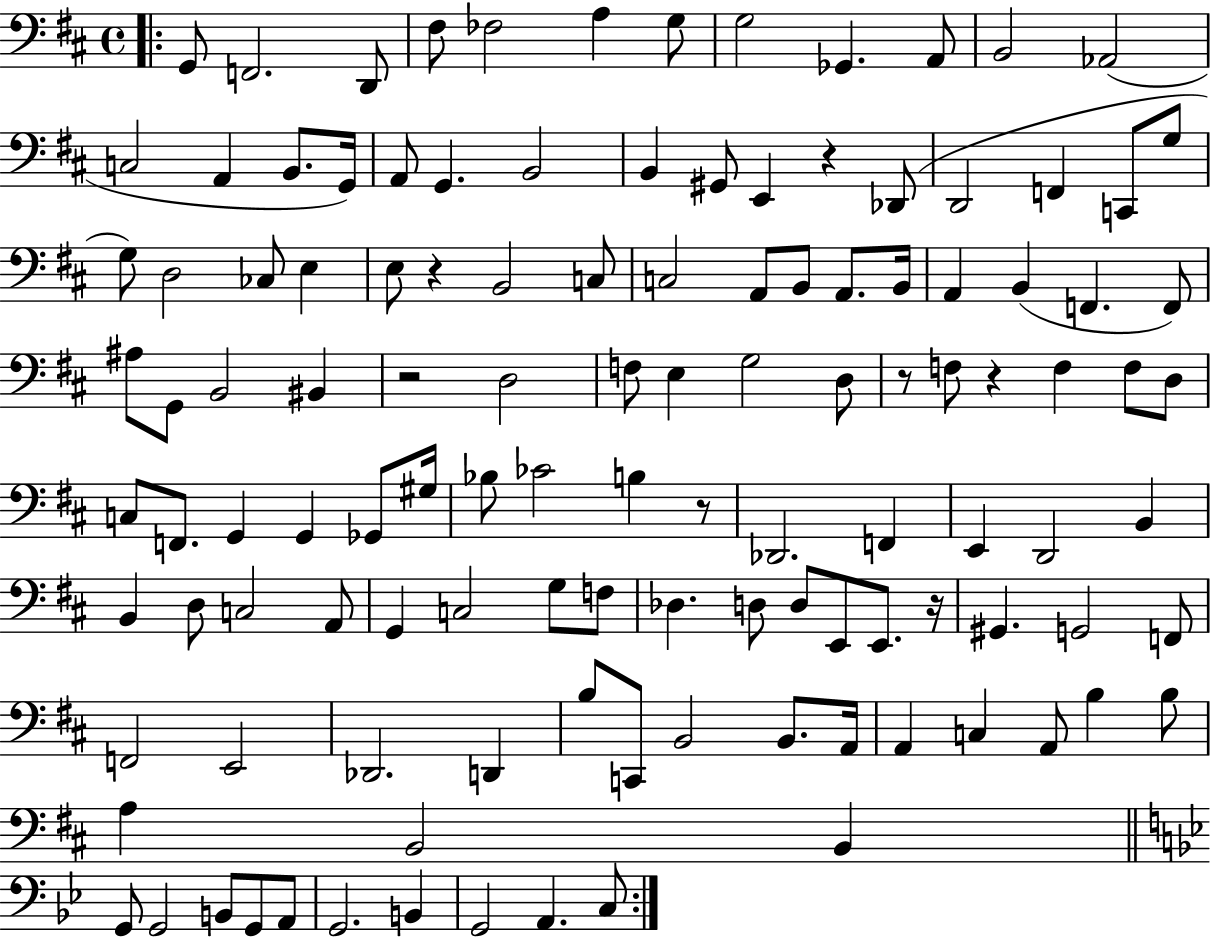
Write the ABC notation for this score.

X:1
T:
M:C
L:1/8
K:D clef=bass
|: G,, =F,,6 D,, | F, _F,4 A,2 G, | G,4 _G,,3 A,, | B,,4 (_A,,4 |
=C,4 A,,2 B,,3/2 G,,/2) | A,, G,,3 B,,4 | B,,2 ^G,, E,,2 z2 (_D,, | D,,4 =F,,2 =C,, G, |
G,) D,4 _C, E,2 | E, z2 B,,4 =C, | =C,4 A,, B,, A,,3/2 B,,/2 | A,,2 (B,,2 =F,,3 =F,,) |
^A, G,, B,,4 ^B,,2 | z4 D,4 | =F, E,2 G,4 D, | z =F, z2 =F,2 =F, D, |
=C, =F,,3/2 G,,2 G,,2 _G,, ^G,/2 | _B, _C4 =B,2 z | _D,,6 =F,,2 | E,,2 D,,4 B,,2 |
B,,2 D, =C,4 A,, | G,,2 =C,4 G, =F, | _D,3 =D, =D, E,, E,,3/2 z/2 | ^G,,3 =G,,4 =F,, |
=F,,4 E,,4 | _D,,6 =D,,2 | B, =C,, B,,4 B,,3/2 A,,/2 | A,,2 =C,2 A,, B,2 B, |
A,2 B,,4 B,,2 ||
K:Gm clef=bass
G,, G,,4 =B,, G,, A,, | G,,6 =B,,2 | G,,4 A,,3 C, :|